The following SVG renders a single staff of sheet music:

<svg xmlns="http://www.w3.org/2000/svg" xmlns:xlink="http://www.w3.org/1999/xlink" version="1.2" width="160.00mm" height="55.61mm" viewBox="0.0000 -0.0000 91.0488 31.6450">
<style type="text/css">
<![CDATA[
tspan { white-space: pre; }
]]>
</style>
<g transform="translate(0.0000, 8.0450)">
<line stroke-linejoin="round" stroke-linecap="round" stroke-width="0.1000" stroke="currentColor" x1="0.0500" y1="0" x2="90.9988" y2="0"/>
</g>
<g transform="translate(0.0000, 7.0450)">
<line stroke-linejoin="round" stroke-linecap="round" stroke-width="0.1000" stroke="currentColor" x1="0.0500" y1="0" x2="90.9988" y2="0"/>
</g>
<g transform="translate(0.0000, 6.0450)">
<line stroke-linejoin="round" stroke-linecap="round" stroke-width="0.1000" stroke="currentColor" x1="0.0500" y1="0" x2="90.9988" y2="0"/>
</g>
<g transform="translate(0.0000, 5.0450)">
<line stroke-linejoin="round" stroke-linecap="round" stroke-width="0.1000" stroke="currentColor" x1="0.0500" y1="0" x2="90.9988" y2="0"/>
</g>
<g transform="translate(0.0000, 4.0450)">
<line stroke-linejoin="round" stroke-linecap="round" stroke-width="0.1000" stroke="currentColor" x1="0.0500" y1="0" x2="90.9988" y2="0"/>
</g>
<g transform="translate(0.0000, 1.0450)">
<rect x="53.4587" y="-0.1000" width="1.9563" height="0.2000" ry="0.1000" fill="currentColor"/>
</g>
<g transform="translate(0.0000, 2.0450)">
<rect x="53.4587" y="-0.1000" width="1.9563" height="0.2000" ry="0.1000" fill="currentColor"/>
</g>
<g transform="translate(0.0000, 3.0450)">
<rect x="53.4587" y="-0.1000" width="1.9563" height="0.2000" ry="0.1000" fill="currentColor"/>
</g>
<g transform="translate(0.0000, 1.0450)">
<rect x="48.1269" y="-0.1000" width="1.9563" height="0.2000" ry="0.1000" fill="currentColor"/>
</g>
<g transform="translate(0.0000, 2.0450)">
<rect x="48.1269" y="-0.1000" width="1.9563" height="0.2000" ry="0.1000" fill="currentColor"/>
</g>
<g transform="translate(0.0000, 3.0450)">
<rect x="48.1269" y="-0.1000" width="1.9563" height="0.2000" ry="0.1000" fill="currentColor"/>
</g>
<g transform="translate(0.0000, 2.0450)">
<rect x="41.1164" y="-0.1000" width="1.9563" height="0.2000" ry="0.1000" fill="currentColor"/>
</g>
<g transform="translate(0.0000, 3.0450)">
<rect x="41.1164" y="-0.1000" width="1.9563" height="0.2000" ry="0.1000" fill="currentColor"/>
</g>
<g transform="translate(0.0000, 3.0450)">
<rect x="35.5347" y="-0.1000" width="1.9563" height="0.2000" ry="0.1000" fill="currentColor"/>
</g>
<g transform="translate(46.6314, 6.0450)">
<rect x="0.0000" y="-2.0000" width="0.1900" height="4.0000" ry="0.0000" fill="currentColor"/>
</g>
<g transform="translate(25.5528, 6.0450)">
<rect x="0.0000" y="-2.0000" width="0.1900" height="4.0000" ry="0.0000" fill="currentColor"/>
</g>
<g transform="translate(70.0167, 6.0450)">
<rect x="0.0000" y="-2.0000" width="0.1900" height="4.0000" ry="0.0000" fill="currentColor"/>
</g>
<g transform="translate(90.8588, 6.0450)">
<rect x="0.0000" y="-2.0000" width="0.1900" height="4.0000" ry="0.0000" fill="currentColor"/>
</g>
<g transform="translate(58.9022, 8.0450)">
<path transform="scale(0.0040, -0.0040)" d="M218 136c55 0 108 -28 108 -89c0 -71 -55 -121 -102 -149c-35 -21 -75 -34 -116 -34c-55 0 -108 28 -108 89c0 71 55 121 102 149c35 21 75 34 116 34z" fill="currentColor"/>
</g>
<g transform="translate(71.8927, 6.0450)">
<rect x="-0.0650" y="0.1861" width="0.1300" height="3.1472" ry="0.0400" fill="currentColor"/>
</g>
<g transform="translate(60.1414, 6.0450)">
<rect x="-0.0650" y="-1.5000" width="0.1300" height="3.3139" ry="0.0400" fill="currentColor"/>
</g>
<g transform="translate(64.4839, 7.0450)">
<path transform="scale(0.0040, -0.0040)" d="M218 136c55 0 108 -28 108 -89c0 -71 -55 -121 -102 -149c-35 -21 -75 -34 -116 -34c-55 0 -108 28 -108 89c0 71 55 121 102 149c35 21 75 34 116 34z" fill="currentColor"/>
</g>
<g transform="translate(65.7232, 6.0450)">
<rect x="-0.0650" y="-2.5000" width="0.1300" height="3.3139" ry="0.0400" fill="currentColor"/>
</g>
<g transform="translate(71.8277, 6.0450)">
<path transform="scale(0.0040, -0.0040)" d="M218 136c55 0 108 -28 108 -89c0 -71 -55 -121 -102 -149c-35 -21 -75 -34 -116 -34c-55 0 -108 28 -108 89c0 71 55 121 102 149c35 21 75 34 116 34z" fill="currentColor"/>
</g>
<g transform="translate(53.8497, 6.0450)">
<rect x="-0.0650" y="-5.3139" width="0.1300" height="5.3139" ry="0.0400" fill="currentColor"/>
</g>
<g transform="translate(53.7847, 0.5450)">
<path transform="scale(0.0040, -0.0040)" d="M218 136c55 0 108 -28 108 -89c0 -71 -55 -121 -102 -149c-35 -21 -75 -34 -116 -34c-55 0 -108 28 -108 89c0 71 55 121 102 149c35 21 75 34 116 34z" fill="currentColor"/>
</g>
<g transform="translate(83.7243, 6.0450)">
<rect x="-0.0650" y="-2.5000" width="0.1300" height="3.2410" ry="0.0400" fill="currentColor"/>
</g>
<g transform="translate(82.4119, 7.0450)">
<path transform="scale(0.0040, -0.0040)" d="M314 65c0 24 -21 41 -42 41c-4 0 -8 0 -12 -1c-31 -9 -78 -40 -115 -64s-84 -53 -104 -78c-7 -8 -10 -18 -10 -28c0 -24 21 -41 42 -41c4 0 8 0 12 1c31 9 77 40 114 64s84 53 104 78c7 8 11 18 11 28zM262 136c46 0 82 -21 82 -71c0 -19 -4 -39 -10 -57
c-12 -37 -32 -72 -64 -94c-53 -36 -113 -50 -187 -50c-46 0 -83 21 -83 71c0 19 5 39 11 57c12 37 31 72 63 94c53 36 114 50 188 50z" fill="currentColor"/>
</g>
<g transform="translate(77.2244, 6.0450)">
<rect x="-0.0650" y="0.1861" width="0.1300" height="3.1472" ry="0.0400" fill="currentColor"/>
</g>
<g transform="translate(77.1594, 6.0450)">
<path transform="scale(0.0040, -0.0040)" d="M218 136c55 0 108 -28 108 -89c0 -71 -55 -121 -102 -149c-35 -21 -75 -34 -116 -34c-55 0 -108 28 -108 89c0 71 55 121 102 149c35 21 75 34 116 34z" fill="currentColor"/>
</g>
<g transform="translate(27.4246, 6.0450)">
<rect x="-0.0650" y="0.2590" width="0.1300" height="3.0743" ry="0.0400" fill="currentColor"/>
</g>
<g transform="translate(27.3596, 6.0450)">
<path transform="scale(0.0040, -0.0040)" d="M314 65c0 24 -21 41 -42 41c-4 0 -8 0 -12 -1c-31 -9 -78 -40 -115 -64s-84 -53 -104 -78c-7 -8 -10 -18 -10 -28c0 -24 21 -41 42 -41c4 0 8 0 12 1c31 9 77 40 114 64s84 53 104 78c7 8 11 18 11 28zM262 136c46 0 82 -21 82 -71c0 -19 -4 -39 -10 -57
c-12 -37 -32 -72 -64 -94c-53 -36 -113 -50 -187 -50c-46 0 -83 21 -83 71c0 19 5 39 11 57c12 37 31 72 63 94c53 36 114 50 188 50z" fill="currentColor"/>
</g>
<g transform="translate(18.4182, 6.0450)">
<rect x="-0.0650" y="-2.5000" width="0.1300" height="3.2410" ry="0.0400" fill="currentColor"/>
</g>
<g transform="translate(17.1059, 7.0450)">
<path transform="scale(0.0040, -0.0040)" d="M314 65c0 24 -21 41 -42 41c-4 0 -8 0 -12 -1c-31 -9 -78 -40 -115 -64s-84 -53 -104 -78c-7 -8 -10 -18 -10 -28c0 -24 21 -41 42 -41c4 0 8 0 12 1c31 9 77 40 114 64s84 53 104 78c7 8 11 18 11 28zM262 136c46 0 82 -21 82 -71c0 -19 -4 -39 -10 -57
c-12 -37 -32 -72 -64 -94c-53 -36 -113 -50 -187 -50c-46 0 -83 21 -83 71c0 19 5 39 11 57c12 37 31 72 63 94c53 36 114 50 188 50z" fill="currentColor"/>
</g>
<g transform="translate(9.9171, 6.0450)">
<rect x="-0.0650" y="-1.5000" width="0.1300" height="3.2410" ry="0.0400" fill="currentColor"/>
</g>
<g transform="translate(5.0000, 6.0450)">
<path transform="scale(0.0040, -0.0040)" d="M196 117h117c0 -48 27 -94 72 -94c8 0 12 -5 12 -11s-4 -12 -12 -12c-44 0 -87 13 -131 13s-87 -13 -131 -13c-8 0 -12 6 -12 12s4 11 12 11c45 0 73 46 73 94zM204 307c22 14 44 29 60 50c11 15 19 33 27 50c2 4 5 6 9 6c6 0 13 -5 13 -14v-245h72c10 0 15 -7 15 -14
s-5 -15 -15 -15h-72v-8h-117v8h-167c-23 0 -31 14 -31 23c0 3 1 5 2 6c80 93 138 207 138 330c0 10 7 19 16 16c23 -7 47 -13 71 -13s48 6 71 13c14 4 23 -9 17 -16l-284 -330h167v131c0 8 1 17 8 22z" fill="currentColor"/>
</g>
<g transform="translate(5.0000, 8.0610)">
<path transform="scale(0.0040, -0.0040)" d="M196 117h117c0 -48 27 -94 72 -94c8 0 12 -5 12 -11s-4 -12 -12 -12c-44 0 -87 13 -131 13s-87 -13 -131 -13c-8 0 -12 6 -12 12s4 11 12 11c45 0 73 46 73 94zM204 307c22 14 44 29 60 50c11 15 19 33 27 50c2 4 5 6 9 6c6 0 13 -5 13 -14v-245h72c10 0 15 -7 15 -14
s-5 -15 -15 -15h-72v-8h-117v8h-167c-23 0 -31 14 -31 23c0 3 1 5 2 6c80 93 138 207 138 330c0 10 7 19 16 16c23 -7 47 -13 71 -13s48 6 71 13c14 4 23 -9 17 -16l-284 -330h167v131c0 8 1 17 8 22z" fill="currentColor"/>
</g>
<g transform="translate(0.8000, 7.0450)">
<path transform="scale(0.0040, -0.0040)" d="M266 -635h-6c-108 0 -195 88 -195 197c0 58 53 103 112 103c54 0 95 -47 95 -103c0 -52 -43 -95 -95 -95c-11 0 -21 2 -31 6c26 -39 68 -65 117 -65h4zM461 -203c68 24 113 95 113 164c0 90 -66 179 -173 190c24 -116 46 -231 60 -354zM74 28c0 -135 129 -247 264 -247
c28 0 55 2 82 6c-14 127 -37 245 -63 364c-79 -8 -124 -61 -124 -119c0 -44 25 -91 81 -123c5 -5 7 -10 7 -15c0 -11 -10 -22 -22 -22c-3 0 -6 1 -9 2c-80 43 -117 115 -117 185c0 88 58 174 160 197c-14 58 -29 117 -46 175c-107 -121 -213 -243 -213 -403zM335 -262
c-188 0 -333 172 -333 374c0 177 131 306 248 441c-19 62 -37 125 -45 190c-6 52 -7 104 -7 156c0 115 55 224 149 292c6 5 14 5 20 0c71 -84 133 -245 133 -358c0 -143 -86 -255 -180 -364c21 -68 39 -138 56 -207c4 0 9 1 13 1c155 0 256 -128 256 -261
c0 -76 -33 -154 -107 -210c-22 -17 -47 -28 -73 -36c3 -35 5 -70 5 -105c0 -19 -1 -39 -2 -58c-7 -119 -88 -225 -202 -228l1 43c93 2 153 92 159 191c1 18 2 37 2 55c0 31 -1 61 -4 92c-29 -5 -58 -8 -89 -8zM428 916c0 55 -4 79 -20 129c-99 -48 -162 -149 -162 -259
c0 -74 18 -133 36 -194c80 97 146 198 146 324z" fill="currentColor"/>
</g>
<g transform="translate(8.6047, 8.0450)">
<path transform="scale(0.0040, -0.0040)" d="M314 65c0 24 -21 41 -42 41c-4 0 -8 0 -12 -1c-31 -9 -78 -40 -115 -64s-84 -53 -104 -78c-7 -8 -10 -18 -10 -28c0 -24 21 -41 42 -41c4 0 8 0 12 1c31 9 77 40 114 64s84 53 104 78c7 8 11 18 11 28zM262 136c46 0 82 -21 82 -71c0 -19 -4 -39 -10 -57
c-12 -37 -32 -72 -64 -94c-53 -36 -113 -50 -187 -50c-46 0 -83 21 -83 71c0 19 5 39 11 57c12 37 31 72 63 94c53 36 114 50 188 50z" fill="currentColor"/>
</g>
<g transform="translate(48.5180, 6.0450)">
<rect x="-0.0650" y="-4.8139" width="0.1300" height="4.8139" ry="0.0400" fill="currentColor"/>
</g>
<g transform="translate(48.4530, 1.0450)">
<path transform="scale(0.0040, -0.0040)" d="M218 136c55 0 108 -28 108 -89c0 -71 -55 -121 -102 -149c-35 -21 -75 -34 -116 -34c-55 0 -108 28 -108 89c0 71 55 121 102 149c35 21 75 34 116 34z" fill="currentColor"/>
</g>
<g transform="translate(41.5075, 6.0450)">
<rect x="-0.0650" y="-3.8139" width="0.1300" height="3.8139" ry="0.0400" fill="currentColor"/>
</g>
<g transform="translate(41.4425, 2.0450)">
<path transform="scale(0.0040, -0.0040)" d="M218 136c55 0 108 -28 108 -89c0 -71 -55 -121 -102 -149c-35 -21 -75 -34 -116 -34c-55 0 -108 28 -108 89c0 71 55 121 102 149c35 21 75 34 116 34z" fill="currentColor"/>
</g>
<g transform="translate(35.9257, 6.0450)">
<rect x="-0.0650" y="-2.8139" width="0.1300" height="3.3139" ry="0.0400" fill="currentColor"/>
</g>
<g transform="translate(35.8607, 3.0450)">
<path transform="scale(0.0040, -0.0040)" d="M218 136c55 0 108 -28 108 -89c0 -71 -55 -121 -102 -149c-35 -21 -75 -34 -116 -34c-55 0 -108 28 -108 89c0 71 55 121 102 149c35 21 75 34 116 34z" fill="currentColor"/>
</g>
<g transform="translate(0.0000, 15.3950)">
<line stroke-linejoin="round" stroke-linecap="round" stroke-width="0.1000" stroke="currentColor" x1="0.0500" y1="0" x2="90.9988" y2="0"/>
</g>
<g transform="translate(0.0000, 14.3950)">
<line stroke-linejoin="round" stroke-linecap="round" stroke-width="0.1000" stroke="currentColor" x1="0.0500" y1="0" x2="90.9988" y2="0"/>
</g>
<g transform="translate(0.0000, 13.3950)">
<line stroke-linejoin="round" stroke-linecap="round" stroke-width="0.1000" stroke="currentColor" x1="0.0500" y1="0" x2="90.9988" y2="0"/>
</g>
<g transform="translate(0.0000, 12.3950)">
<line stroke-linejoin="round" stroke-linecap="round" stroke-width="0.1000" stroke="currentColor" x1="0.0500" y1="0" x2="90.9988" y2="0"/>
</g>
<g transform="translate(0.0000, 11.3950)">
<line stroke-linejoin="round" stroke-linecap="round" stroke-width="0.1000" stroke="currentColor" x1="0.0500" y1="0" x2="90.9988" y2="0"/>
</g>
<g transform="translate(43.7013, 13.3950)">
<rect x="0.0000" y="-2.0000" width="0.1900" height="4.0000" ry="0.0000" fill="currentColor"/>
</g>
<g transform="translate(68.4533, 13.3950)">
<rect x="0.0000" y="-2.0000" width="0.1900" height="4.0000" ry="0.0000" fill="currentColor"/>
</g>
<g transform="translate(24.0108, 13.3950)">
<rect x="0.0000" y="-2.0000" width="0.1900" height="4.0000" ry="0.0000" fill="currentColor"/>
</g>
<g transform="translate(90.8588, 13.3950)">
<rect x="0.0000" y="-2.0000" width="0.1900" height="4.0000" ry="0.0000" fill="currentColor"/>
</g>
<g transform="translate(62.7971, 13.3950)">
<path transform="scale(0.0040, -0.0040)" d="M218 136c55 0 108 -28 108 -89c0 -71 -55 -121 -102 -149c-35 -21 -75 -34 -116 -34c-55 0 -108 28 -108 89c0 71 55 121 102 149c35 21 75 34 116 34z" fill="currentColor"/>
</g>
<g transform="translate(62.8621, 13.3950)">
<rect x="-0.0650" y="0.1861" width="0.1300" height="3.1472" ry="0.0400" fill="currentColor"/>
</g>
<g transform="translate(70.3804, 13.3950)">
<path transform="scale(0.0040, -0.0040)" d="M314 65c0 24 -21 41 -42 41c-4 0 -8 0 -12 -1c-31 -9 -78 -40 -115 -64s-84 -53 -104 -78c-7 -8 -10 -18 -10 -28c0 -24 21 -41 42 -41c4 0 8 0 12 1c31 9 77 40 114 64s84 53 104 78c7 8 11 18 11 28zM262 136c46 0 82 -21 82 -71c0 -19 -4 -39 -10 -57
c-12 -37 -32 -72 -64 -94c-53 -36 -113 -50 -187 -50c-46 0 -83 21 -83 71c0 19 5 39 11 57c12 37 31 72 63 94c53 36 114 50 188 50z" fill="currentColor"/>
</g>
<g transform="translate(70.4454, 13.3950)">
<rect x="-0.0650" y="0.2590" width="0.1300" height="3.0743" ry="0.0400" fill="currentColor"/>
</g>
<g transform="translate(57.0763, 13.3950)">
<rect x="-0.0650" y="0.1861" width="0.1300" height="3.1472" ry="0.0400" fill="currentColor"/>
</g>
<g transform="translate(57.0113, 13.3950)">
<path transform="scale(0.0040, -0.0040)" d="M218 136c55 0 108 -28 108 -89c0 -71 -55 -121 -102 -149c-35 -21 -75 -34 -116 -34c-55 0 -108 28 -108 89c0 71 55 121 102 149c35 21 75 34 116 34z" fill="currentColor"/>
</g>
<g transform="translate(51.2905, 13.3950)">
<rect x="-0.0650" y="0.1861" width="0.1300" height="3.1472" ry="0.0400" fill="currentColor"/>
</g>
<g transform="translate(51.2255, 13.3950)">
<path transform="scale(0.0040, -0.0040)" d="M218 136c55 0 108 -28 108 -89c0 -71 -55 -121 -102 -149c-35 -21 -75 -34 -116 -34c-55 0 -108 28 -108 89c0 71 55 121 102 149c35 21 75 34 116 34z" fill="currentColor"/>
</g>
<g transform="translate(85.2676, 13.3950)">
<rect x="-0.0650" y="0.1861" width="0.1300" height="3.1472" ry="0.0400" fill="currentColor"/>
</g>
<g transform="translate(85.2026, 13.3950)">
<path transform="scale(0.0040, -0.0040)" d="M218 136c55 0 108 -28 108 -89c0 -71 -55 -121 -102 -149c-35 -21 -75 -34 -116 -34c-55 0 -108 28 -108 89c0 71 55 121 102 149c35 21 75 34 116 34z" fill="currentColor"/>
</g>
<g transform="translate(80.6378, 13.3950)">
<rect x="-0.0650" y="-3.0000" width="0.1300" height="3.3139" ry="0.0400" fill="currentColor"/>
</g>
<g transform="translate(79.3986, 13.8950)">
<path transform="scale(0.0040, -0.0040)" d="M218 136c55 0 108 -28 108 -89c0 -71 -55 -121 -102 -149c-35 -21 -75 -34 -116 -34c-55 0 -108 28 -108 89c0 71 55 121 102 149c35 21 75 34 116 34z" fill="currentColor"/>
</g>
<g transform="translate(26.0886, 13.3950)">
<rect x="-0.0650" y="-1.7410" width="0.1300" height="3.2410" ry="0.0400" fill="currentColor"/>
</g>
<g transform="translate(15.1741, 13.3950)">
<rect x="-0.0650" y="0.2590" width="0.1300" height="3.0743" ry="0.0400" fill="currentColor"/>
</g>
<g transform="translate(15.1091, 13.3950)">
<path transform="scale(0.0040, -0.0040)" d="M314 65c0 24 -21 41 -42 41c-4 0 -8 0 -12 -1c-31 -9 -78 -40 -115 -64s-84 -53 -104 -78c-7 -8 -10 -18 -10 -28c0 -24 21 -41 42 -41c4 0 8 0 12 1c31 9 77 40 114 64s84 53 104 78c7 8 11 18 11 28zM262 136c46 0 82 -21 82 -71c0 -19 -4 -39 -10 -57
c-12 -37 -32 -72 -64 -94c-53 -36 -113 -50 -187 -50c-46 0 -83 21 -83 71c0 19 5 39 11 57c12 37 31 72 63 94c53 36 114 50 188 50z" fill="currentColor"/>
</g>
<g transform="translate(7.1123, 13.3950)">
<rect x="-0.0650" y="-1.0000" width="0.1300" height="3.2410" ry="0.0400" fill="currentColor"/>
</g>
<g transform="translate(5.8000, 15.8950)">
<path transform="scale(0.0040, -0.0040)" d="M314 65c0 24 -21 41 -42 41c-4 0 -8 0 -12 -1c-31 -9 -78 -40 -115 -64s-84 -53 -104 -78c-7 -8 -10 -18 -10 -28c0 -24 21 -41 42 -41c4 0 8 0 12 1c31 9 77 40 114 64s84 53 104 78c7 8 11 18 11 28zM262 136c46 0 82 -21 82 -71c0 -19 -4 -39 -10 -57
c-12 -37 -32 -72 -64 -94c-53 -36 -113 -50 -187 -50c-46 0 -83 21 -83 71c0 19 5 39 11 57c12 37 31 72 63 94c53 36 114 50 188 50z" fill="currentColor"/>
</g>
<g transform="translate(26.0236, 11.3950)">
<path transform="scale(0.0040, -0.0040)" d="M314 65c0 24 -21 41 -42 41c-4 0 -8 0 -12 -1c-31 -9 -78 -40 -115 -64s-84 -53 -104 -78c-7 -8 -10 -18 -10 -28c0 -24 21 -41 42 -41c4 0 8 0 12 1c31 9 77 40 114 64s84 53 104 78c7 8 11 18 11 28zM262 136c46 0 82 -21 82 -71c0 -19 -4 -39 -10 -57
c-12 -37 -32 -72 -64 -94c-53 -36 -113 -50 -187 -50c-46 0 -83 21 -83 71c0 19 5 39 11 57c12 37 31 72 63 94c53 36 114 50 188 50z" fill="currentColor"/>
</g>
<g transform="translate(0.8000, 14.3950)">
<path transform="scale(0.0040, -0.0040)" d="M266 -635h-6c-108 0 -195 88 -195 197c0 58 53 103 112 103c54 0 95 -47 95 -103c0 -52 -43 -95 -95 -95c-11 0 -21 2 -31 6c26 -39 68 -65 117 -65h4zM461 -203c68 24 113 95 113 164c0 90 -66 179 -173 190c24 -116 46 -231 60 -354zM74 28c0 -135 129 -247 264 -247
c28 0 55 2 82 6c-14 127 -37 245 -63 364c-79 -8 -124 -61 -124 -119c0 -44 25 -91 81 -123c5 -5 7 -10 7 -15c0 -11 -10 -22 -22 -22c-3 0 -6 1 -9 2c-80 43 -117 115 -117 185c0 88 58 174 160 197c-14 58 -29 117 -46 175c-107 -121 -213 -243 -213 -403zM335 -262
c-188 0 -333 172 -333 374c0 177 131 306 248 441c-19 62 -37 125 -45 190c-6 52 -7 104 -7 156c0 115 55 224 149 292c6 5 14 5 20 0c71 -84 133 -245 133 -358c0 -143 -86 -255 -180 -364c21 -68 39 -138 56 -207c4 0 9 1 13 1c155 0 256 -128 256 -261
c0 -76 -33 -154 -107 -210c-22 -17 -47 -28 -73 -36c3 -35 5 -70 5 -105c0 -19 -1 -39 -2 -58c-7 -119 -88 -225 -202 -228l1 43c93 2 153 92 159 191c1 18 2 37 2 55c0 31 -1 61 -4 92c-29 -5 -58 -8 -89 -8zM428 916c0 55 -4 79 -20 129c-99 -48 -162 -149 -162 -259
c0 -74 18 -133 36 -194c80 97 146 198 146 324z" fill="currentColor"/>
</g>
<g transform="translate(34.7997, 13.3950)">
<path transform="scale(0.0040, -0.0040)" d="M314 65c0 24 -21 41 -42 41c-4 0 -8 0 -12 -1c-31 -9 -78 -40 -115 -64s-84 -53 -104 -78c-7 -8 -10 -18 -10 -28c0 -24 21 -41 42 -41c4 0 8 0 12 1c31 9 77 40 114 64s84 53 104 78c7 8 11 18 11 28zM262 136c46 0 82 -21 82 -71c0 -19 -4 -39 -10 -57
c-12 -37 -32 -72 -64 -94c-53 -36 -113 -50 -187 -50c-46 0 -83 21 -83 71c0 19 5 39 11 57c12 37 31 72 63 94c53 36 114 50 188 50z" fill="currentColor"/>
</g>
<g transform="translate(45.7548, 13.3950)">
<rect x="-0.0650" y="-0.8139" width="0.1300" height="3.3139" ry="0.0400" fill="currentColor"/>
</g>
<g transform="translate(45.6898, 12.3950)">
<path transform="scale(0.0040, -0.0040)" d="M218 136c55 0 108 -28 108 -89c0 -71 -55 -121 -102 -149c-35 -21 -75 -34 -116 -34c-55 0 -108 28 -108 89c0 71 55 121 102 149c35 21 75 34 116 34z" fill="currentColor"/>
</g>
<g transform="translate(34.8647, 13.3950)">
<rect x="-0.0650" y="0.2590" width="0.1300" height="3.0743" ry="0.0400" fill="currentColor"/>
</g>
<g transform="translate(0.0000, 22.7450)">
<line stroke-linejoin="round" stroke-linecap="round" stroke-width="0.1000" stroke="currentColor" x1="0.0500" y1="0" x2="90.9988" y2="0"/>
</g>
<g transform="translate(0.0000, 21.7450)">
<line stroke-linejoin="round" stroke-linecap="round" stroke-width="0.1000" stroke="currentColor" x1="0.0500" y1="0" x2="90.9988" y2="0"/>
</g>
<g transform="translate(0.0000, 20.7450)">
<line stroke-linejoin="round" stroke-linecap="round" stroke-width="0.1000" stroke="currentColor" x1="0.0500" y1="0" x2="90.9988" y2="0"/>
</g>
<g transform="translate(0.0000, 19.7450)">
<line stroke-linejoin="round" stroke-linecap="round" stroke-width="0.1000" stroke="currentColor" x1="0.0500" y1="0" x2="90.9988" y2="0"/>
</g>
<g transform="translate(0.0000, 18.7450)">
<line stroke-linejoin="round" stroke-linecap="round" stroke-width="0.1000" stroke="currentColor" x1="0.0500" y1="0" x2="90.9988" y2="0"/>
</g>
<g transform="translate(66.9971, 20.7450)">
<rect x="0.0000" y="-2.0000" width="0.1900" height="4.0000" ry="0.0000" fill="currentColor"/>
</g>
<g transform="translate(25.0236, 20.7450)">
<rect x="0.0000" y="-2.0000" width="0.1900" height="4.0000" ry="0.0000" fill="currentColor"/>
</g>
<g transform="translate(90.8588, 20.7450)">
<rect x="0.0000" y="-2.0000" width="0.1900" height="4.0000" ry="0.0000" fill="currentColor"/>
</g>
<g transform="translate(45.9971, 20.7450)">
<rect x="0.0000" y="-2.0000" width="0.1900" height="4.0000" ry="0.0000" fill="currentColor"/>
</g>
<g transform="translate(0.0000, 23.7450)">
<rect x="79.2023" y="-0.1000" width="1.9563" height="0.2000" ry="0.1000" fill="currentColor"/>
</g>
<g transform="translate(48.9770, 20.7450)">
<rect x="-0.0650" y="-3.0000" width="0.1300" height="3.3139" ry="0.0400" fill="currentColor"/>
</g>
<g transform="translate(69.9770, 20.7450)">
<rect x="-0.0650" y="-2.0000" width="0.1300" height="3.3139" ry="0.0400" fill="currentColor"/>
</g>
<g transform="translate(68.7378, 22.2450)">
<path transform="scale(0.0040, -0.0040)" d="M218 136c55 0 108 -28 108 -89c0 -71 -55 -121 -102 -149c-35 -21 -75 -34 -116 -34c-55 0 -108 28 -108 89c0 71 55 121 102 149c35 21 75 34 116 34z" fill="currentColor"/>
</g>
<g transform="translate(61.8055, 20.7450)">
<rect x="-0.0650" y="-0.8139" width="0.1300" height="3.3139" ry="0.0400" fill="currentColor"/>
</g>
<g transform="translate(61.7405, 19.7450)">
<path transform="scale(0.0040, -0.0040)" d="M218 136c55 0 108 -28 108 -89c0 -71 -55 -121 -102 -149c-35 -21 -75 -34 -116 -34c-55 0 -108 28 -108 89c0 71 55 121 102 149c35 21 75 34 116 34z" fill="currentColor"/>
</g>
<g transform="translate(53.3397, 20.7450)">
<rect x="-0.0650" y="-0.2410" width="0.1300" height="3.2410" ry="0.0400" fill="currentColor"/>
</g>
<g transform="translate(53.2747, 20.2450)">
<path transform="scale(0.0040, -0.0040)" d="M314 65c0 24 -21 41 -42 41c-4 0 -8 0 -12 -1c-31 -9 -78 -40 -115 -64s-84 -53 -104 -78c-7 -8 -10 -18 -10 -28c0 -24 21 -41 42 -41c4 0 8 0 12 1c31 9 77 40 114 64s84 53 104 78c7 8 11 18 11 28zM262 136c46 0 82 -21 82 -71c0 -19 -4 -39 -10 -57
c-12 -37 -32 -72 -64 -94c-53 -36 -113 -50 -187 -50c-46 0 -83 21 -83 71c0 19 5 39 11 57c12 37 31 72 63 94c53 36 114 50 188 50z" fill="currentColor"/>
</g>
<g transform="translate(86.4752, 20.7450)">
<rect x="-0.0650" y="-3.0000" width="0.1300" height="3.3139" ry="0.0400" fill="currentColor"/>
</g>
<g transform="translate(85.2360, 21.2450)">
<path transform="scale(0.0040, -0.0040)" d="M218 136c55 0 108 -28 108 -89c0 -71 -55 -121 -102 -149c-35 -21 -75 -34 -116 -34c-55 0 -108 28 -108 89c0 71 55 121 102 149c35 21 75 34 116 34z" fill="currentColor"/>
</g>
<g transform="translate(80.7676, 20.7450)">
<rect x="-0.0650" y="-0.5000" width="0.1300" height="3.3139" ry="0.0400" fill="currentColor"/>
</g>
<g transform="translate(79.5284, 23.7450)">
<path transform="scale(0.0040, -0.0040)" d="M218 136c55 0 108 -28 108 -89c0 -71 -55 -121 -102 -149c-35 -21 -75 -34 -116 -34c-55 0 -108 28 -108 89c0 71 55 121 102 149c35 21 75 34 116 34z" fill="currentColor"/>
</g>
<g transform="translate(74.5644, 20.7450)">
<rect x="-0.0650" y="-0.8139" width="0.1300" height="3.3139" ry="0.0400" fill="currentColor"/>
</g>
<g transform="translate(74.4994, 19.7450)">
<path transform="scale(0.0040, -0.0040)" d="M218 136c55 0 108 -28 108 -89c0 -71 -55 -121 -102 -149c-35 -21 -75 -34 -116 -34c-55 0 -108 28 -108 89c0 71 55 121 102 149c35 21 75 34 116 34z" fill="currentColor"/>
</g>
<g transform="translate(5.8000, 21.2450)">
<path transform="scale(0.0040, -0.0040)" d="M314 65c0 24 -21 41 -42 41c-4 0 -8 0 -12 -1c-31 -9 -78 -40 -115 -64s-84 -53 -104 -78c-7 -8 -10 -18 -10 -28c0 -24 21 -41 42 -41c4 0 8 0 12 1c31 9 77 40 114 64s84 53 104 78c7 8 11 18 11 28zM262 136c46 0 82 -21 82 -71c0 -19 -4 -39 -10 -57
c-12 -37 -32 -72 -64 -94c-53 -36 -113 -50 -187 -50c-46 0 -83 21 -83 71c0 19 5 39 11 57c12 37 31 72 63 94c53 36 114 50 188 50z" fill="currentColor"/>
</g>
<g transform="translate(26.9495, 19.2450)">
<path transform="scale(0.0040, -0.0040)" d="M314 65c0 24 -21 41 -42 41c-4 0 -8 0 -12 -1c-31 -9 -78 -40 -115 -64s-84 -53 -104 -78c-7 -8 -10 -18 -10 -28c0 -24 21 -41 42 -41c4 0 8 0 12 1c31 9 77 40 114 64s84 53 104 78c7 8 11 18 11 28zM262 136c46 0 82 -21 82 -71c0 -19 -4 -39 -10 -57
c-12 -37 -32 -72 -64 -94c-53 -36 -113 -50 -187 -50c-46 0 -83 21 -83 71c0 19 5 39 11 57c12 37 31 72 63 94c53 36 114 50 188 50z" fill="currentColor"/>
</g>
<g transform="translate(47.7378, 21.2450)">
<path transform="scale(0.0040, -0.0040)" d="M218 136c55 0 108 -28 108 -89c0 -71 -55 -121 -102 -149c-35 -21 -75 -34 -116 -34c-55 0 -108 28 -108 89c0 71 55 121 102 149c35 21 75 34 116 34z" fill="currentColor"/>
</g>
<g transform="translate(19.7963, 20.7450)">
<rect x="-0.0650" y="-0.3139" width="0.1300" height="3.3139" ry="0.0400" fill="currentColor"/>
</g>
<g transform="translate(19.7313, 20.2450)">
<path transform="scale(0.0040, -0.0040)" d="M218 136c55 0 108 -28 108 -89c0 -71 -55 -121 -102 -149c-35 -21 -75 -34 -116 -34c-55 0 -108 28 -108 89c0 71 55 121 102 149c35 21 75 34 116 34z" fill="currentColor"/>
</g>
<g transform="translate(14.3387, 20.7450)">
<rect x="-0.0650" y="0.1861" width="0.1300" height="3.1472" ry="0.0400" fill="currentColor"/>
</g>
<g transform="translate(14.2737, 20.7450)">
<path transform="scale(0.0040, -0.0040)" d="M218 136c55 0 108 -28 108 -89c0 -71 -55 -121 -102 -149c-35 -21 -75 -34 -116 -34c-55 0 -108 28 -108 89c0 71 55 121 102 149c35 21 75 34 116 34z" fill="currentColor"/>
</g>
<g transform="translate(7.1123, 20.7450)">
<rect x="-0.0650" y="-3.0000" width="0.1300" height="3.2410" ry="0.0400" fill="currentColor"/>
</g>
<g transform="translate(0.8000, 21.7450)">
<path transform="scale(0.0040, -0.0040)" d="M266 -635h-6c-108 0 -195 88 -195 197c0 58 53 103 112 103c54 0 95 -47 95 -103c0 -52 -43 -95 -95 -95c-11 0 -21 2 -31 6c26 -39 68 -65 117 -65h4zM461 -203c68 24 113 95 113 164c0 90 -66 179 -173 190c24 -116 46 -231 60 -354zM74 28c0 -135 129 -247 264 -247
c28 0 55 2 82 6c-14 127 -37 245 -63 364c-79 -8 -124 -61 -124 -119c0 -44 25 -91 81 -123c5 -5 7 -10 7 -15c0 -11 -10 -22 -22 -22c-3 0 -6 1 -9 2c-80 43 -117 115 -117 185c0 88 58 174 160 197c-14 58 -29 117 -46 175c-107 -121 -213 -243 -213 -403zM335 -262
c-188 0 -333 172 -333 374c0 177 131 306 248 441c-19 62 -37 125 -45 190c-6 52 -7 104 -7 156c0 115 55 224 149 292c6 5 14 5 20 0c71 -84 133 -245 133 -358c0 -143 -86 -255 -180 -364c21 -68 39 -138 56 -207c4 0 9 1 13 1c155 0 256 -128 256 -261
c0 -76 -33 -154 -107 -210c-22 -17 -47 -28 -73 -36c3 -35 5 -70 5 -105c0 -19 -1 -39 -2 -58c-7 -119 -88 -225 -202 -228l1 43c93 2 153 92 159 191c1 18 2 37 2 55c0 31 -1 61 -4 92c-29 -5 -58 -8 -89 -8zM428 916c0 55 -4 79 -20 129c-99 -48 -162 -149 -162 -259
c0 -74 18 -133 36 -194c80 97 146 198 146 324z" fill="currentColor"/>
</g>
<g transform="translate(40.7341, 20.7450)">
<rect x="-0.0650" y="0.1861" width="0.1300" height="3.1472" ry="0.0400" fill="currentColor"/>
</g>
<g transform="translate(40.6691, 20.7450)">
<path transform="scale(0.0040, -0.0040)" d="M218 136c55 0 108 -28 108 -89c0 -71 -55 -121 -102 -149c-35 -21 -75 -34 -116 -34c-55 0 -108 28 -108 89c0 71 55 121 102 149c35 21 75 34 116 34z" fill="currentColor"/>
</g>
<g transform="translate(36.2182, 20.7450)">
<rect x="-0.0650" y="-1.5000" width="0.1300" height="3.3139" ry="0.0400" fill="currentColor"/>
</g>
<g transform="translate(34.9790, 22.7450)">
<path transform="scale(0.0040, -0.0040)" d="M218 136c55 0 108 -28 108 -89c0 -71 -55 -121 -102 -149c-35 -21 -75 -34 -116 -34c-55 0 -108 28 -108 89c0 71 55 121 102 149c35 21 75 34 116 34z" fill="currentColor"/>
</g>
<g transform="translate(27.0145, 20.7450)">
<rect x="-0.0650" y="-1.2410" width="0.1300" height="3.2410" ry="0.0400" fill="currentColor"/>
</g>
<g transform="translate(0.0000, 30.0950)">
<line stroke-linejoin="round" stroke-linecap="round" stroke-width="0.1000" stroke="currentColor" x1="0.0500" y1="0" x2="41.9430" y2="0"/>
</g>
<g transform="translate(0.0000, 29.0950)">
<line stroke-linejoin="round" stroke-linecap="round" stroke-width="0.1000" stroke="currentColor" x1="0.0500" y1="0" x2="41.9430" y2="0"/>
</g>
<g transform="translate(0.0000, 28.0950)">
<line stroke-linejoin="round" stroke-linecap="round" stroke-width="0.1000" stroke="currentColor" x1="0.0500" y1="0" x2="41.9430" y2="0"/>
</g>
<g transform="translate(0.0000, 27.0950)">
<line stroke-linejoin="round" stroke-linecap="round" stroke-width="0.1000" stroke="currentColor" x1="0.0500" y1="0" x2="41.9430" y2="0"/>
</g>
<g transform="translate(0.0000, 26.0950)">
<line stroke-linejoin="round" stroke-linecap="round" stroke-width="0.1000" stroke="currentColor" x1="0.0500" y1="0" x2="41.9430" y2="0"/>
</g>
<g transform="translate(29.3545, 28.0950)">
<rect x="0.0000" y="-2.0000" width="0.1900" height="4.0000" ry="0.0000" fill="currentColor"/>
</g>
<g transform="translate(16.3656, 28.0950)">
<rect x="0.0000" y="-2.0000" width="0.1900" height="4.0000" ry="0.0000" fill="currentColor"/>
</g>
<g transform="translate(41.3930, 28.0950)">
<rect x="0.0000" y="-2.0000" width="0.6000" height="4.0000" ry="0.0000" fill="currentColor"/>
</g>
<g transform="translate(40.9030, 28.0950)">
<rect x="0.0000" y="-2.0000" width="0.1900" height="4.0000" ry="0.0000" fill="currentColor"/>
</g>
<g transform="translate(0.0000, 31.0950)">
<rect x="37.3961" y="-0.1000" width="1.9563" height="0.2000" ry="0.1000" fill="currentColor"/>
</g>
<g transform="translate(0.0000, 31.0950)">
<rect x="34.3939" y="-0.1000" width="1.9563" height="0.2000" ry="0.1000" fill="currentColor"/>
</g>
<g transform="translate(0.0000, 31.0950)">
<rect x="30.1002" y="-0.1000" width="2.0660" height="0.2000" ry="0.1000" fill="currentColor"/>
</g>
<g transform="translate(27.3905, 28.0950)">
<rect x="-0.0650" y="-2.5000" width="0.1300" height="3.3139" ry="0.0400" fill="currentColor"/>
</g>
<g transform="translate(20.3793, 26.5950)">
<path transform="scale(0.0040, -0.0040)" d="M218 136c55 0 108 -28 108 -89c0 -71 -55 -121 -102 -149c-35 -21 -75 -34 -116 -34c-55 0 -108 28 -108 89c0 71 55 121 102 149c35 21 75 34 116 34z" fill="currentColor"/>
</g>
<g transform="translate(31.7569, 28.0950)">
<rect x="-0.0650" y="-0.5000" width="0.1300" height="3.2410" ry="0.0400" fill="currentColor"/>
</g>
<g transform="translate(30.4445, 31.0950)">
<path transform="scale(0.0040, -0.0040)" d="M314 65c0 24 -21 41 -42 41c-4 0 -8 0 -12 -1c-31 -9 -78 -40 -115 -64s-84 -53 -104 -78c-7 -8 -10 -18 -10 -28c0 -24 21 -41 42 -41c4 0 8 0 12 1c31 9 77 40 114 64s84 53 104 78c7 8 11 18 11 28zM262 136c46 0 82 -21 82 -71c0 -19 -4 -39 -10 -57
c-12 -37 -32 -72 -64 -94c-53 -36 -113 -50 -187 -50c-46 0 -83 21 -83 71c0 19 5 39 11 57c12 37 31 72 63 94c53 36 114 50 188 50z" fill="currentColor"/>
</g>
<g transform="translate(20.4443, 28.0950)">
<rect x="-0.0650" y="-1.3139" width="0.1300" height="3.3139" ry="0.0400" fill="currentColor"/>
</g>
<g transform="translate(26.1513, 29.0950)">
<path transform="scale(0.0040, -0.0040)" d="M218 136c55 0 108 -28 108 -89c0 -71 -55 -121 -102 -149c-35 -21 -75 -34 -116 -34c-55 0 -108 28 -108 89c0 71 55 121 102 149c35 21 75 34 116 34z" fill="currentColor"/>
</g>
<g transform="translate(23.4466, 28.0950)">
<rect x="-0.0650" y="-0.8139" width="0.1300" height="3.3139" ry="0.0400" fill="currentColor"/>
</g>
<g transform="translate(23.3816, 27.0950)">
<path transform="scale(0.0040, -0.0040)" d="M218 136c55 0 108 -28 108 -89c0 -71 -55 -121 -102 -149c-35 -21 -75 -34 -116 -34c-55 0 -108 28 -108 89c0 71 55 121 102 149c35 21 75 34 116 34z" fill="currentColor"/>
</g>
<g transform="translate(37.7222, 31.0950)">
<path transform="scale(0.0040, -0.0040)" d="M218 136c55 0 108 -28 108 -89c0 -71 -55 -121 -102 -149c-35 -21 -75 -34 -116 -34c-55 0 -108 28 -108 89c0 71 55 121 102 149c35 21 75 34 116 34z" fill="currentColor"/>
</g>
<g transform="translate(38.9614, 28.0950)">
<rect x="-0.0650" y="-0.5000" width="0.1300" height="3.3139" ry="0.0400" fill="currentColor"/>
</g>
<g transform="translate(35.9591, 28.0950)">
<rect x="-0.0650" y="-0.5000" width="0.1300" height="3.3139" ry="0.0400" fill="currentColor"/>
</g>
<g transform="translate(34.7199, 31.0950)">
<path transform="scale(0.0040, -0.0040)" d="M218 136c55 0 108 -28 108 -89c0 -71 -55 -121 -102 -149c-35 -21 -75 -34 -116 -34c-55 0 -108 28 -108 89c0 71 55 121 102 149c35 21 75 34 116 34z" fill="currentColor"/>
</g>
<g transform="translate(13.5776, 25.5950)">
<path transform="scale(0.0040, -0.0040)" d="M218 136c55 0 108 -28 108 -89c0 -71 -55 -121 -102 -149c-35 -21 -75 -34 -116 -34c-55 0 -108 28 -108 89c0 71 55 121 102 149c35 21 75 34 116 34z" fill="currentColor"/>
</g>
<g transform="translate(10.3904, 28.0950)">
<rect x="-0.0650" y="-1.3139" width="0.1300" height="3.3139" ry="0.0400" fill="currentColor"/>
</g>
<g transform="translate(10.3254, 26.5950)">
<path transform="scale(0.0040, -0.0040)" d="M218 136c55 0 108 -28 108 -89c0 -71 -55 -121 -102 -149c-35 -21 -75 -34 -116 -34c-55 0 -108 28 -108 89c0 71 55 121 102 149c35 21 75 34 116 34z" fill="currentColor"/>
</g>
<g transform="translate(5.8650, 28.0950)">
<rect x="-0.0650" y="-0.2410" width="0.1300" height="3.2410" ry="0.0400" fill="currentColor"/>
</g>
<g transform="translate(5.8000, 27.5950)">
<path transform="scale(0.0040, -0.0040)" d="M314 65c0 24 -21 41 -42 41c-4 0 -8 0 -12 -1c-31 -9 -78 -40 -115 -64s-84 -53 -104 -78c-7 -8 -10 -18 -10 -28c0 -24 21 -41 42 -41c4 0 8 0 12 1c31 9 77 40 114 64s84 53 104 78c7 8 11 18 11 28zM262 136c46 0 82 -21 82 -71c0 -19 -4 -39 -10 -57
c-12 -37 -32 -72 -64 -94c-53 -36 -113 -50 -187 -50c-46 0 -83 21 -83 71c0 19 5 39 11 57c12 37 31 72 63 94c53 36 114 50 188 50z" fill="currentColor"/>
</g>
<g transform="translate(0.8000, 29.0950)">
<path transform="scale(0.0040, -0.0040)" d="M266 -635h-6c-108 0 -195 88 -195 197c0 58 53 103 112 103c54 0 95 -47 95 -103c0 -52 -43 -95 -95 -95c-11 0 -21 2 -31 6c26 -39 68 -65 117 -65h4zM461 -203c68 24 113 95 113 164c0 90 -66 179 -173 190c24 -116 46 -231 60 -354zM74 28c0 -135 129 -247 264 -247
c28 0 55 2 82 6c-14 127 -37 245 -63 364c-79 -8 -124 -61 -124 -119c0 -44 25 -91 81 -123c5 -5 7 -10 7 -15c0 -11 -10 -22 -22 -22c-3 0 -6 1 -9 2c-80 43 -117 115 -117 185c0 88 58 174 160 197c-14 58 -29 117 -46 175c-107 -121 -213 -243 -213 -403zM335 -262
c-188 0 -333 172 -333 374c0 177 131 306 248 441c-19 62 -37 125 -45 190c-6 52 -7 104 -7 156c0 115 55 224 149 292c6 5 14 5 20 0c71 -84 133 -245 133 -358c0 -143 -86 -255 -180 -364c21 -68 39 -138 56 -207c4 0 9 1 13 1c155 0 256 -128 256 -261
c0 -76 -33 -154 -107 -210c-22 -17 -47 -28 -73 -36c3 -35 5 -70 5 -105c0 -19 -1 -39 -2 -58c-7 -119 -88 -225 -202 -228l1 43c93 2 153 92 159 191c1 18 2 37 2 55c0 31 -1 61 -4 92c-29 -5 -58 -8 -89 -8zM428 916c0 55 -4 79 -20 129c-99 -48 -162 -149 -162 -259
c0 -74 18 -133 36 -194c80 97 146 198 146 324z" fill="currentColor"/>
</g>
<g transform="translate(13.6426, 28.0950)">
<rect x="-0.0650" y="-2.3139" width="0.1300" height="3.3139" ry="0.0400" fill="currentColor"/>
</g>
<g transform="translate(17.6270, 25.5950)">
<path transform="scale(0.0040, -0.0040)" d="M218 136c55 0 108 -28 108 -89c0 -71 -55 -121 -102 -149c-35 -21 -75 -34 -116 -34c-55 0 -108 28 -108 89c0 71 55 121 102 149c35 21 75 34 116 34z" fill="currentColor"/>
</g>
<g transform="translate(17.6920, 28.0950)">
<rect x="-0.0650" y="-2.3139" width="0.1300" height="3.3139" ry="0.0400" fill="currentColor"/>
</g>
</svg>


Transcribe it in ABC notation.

X:1
T:
M:4/4
L:1/8
K:C
E4 G4 | B4 a2 c'2 | e'2 f'2 E2 G2 | B2 B2 G4 |
D4 B4 | f4 B4 | d2 B2 B2 B2 | B4 A2 B2 |
A4 B2 c2 | e4 E2 B2 | A2 c4 d2 | F2 d2 C2 A2 |
c4 e2 g2 | g2 e2 d2 G2 | C4 C2 C2 |]